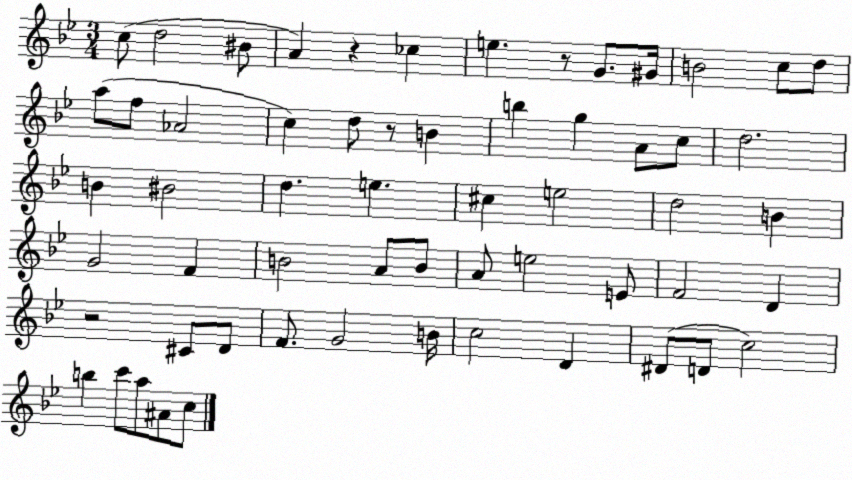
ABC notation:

X:1
T:
M:3/4
L:1/8
K:Bb
(c d4 ^B | A2) z2 _c2 | =e3 z G3/2 ^G/2 | =B4 c d |
(a f _A4 | c2) d z =B2 | =b2 g2 A c | d6 |
=B2 ^B4 | d3 =e3 | ^c2 =e4 | d4 =B2 |
G4 F2 | =B4 A =B | A =e4 =E | F4 D2 |
z4 ^C D | F3/2 G4 =B/2 | c4 D2 | (^D =D c4) |
=b2 c' a ^A c |]